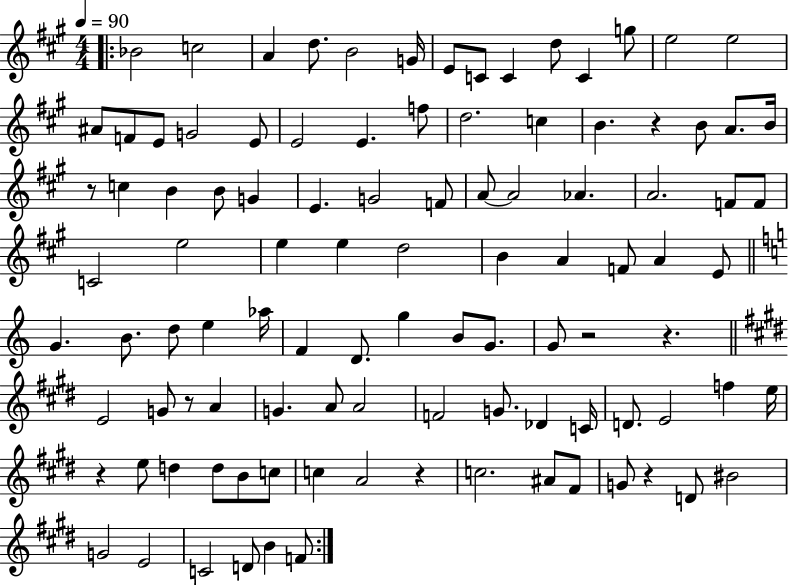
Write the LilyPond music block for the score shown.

{
  \clef treble
  \numericTimeSignature
  \time 4/4
  \key a \major
  \tempo 4 = 90
  \repeat volta 2 { \bar ".|:" bes'2 c''2 | a'4 d''8. b'2 g'16 | e'8 c'8 c'4 d''8 c'4 g''8 | e''2 e''2 | \break ais'8 f'8 e'8 g'2 e'8 | e'2 e'4. f''8 | d''2. c''4 | b'4. r4 b'8 a'8. b'16 | \break r8 c''4 b'4 b'8 g'4 | e'4. g'2 f'8 | a'8~ a'2 aes'4. | a'2. f'8 f'8 | \break c'2 e''2 | e''4 e''4 d''2 | b'4 a'4 f'8 a'4 e'8 | \bar "||" \break \key c \major g'4. b'8. d''8 e''4 aes''16 | f'4 d'8. g''4 b'8 g'8. | g'8 r2 r4. | \bar "||" \break \key e \major e'2 g'8 r8 a'4 | g'4. a'8 a'2 | f'2 g'8. des'4 c'16 | d'8. e'2 f''4 e''16 | \break r4 e''8 d''4 d''8 b'8 c''8 | c''4 a'2 r4 | c''2. ais'8 fis'8 | g'8 r4 d'8 bis'2 | \break g'2 e'2 | c'2 d'8 b'4 f'8 | }
}